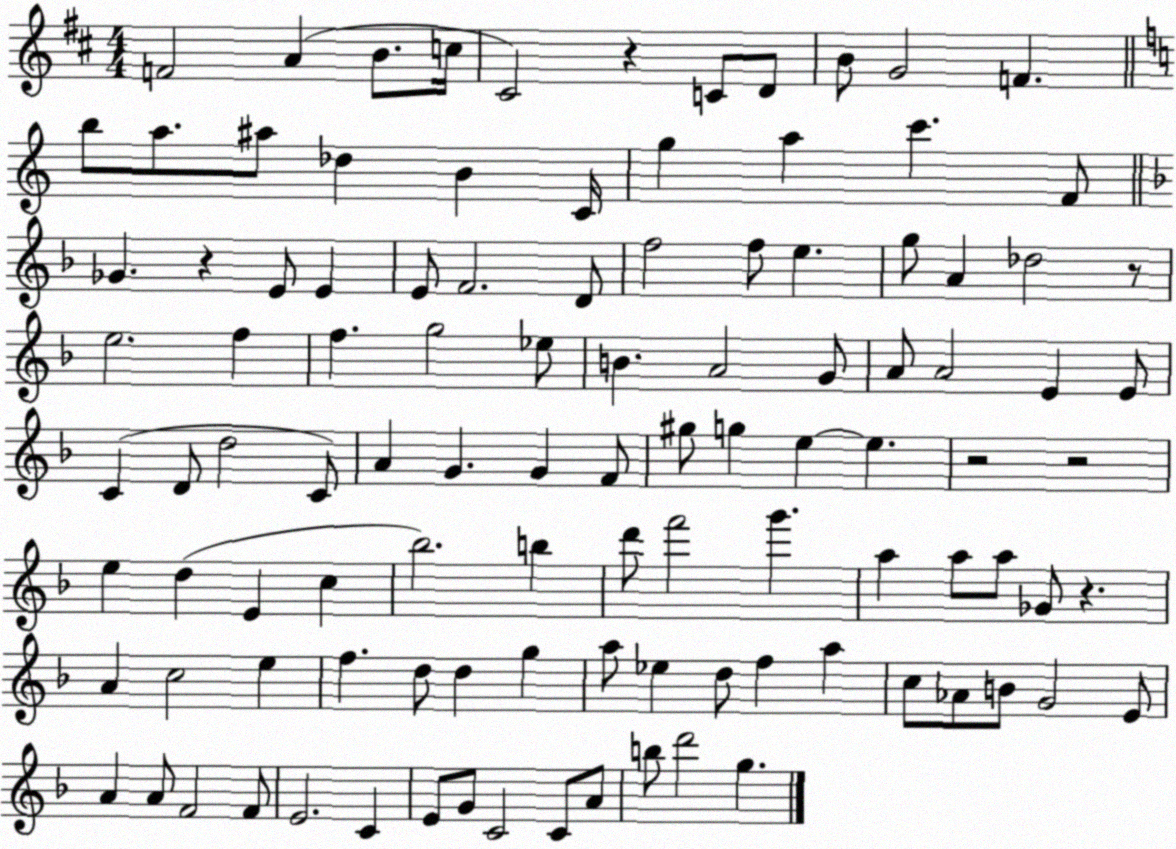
X:1
T:
M:4/4
L:1/8
K:D
=F4 (A2 B3/2 =c/2 | C4) z2 =C D | B G4 =F3 ||
K:Am
b a3/2 ^a _d2 B2 C/2 | g2 a2 c'3 F ||
K:Dm
_G3 z2 E E2 | E F6 D | f4 f e3 | g A2 _d4 z |
e6 f2 | f3 g4 _e | =B3 A4 G | A A4 E2 E |
(C2 D d4 C) | A2 G3 G2 F | ^g =g2 e2- e3 | z4 z4 |
e2 (d2 E2 c2 | b6) =b2 | d' f'4 g'3 | a2 a a _G z3 |
A2 c4 e2 | f3 d d2 g2 | a _e2 d f2 a2 | c _A =B G4 E |
A2 A F4 F | E6 C2 | E G C4 C A | =b d'4 g3 |]